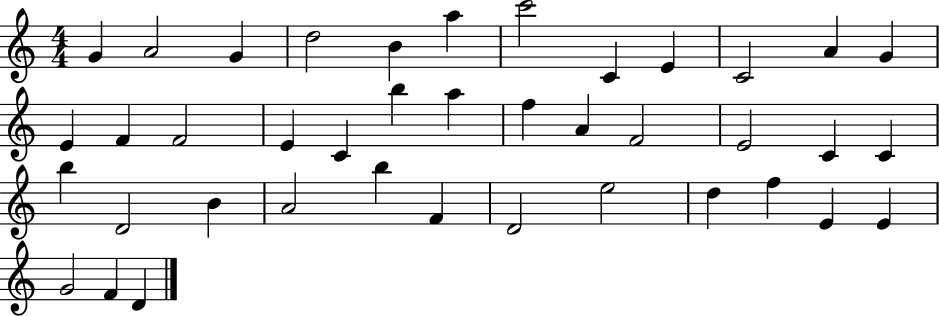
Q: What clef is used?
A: treble